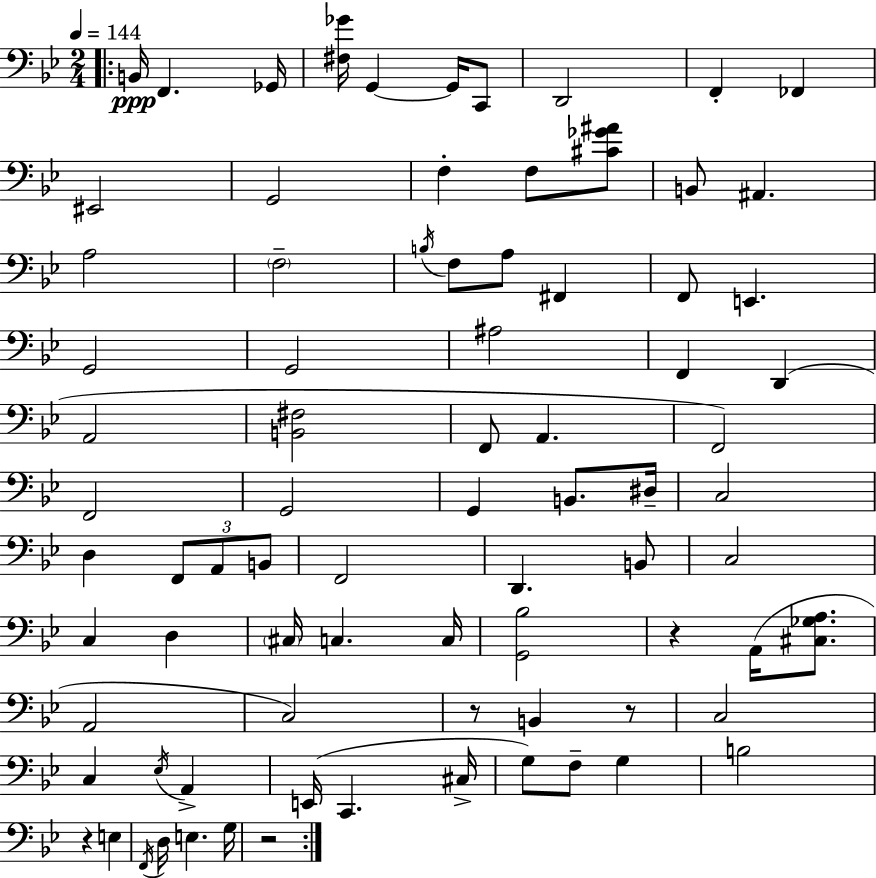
B2/s F2/q. Gb2/s [F#3,Gb4]/s G2/q G2/s C2/e D2/h F2/q Fb2/q E#2/h G2/h F3/q F3/e [C#4,Gb4,A#4]/e B2/e A#2/q. A3/h F3/h {B3/s} F3/e A3/e F#2/q F2/e E2/q. G2/h G2/h A#3/h F2/q D2/q A2/h [B2,F#3]/h F2/e A2/q. F2/h F2/h G2/h G2/q B2/e. D#3/s C3/h D3/q 3(F2/e A2/e B2/e) F2/h D2/q. B2/e C3/h C3/q D3/q C#3/s C3/q. C3/s [G2,Bb3]/h R/q A2/s [C#3,Gb3,A3]/e. A2/h C3/h R/e B2/q R/e C3/h C3/q {Eb3/s} A2/q E2/s C2/q. C#3/s G3/e F3/e G3/q B3/h R/q E3/q {F2/s} D3/s E3/q. G3/s R/h